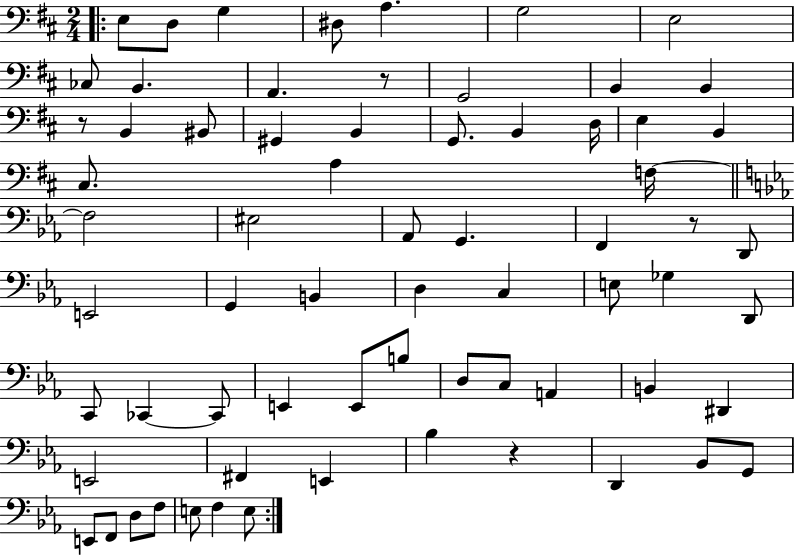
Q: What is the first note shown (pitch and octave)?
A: E3